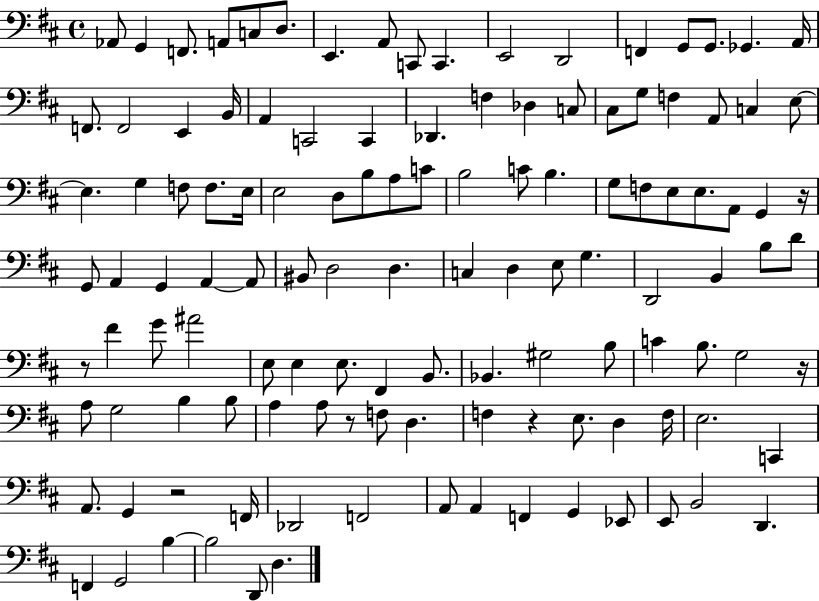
{
  \clef bass
  \time 4/4
  \defaultTimeSignature
  \key d \major
  aes,8 g,4 f,8. a,8 c8 d8. | e,4. a,8 c,8 c,4. | e,2 d,2 | f,4 g,8 g,8. ges,4. a,16 | \break f,8. f,2 e,4 b,16 | a,4 c,2 c,4 | des,4. f4 des4 c8 | cis8 g8 f4 a,8 c4 e8~ | \break e4. g4 f8 f8. e16 | e2 d8 b8 a8 c'8 | b2 c'8 b4. | g8 f8 e8 e8. a,8 g,4 r16 | \break g,8 a,4 g,4 a,4~ a,8 | bis,8 d2 d4. | c4 d4 e8 g4. | d,2 b,4 b8 d'8 | \break r8 fis'4 g'8 ais'2 | e8 e4 e8. fis,4 b,8. | bes,4. gis2 b8 | c'4 b8. g2 r16 | \break a8 g2 b4 b8 | a4 a8 r8 f8 d4. | f4 r4 e8. d4 f16 | e2. c,4 | \break a,8. g,4 r2 f,16 | des,2 f,2 | a,8 a,4 f,4 g,4 ees,8 | e,8 b,2 d,4. | \break f,4 g,2 b4~ | b2 d,8 d4. | \bar "|."
}